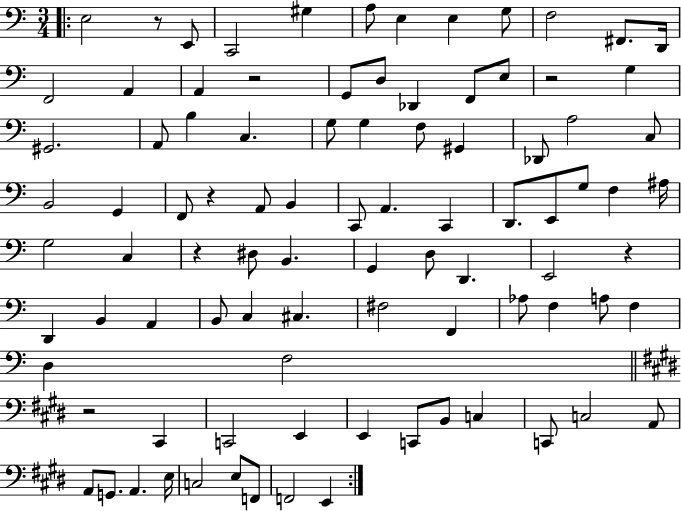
E3/h R/e E2/e C2/h G#3/q A3/e E3/q E3/q G3/e F3/h F#2/e. D2/s F2/h A2/q A2/q R/h G2/e D3/e Db2/q F2/e E3/e R/h G3/q G#2/h. A2/e B3/q C3/q. G3/e G3/q F3/e G#2/q Db2/e A3/h C3/e B2/h G2/q F2/e R/q A2/e B2/q C2/e A2/q. C2/q D2/e. E2/e G3/e F3/q A#3/s G3/h C3/q R/q D#3/e B2/q. G2/q D3/e D2/q. E2/h R/q D2/q B2/q A2/q B2/e C3/q C#3/q. F#3/h F2/q Ab3/e F3/q A3/e F3/q D3/q F3/h R/h C#2/q C2/h E2/q E2/q C2/e B2/e C3/q C2/e C3/h A2/e A2/e G2/e. A2/q. E3/s C3/h E3/e F2/e F2/h E2/q